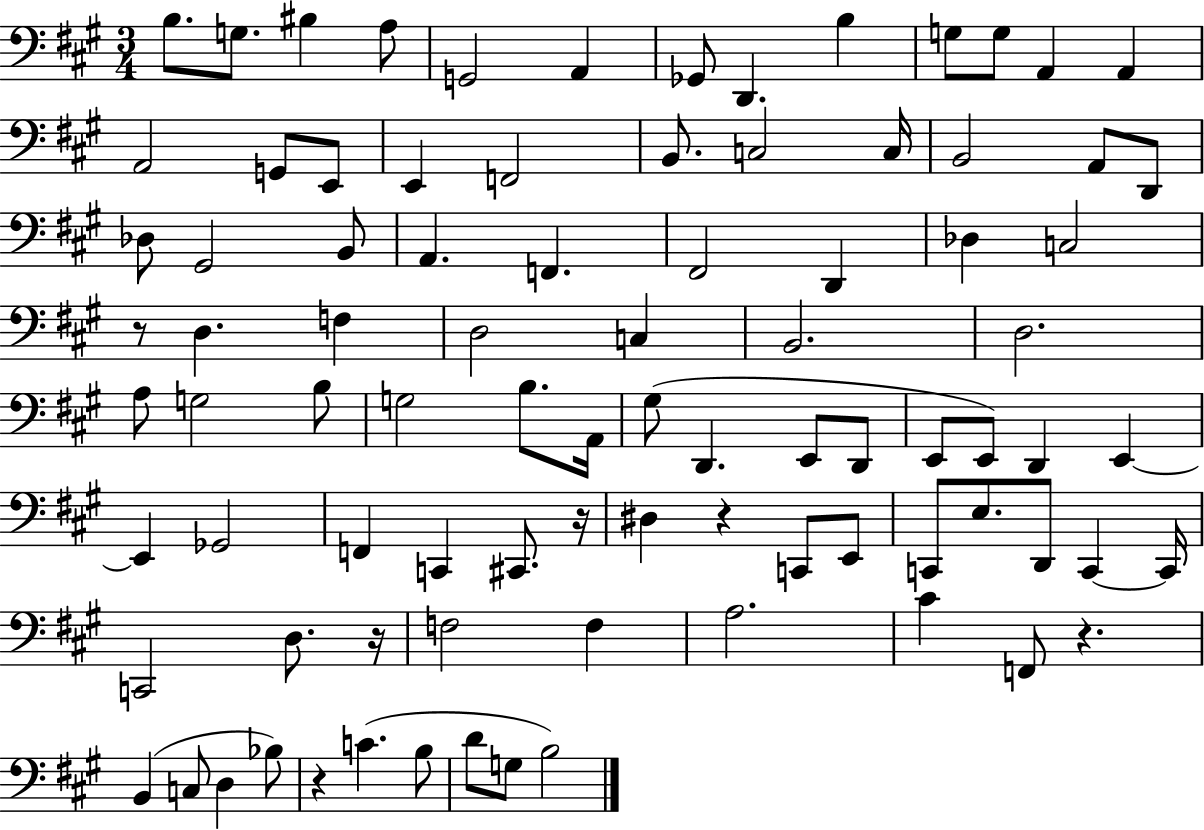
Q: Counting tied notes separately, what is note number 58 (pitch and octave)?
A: C#2